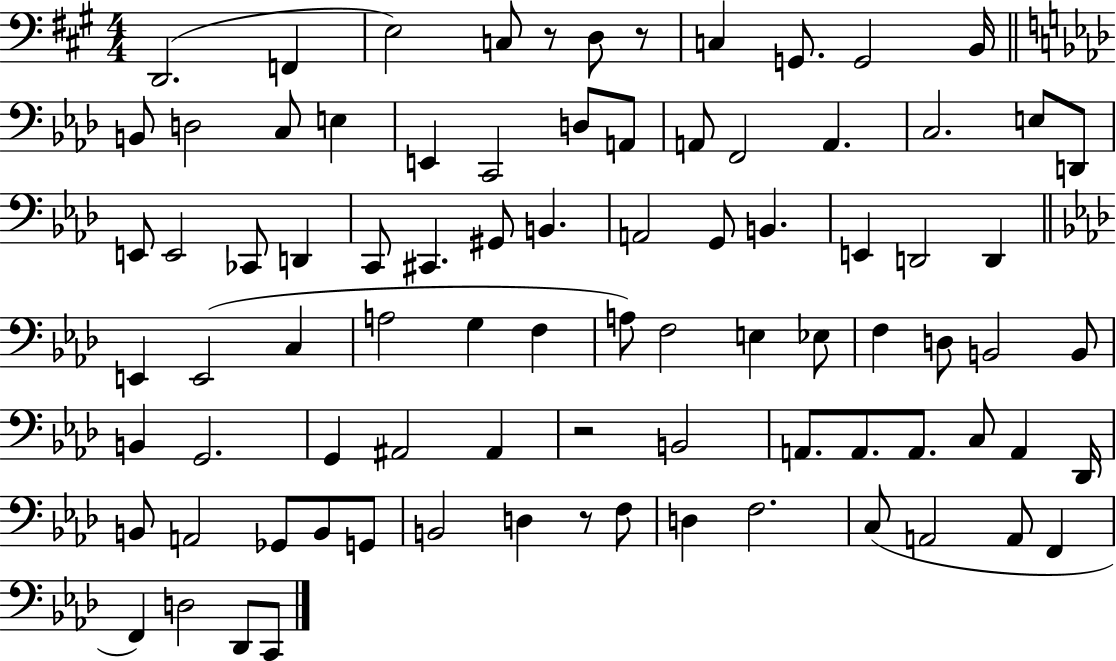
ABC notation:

X:1
T:
M:4/4
L:1/8
K:A clef=bass
(D,,6 =F,,2 | E,4) =C, z D, z | =C,2 =G,,3/2 =G,,4 B,,/2 ||
K:Ab clef=bass
=B,, =D,4 C, =E,2 | =E,,2 C,,4 =D, =A,, | =A,, F,,4 =A,,3 | C,6 =E, =D,, |
=E,, =E,,4 _C,, =D,,2 | C,, ^C,,3 ^G,, =B,,3 | =A,,4 G,, =B,,3 | =E,,2 =D,,4 =D,,2 ||
K:Fm clef=bass
=E,,2 (=E,,4 C,2 | =A,4 G,2 F,2 | =A,) F,4 =E,2 _E, | F,2 =D, =B,,4 =B,, |
=B,,2 G,,6 | G,,2 ^A,,4 ^A,,2 | z4 =B,,4 | =A,,3/2 =A,,3/2 =A,,3/2 C, =A,,2 D,,/2 |
=B,, =A,,4 _G,, =B,, =G,, | =B,,4 =D,2 z F, | =D,2 F,6 | (C, =A,,4 =A,, F,,2 |
F,,2) =D,4 _D,, C,, |]